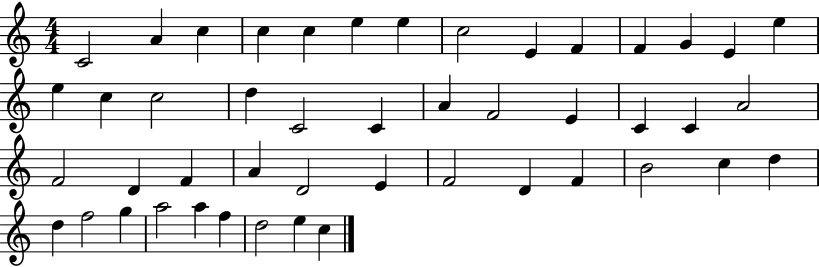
{
  \clef treble
  \numericTimeSignature
  \time 4/4
  \key c \major
  c'2 a'4 c''4 | c''4 c''4 e''4 e''4 | c''2 e'4 f'4 | f'4 g'4 e'4 e''4 | \break e''4 c''4 c''2 | d''4 c'2 c'4 | a'4 f'2 e'4 | c'4 c'4 a'2 | \break f'2 d'4 f'4 | a'4 d'2 e'4 | f'2 d'4 f'4 | b'2 c''4 d''4 | \break d''4 f''2 g''4 | a''2 a''4 f''4 | d''2 e''4 c''4 | \bar "|."
}